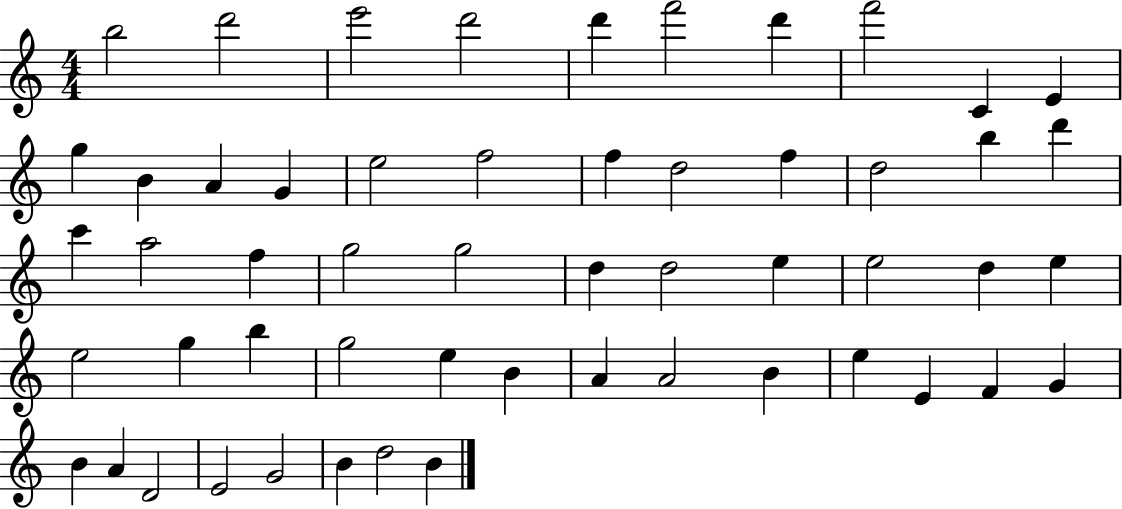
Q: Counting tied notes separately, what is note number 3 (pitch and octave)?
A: E6